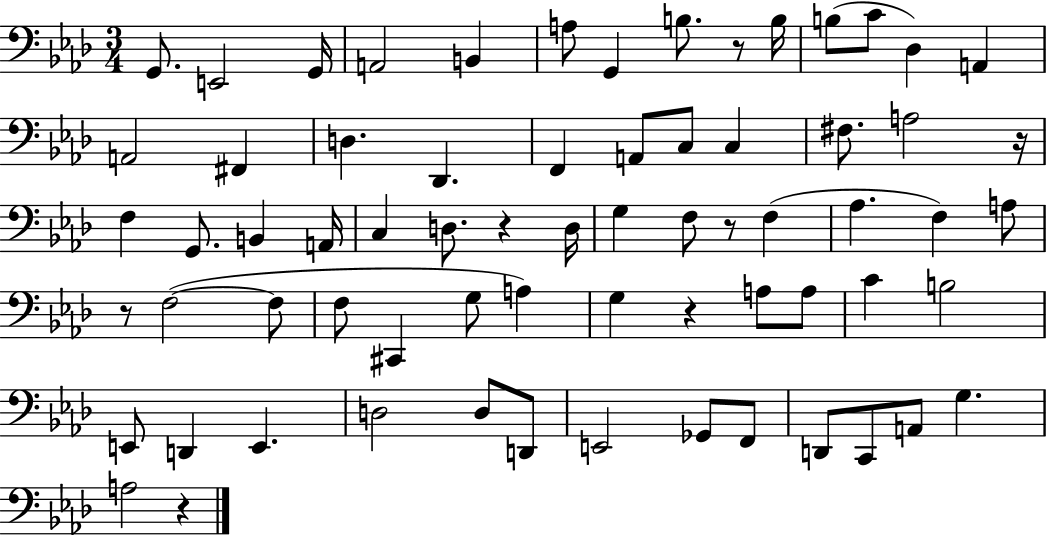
{
  \clef bass
  \numericTimeSignature
  \time 3/4
  \key aes \major
  g,8. e,2 g,16 | a,2 b,4 | a8 g,4 b8. r8 b16 | b8( c'8 des4) a,4 | \break a,2 fis,4 | d4. des,4. | f,4 a,8 c8 c4 | fis8. a2 r16 | \break f4 g,8. b,4 a,16 | c4 d8. r4 d16 | g4 f8 r8 f4( | aes4. f4) a8 | \break r8 f2~( f8 | f8 cis,4 g8 a4) | g4 r4 a8 a8 | c'4 b2 | \break e,8 d,4 e,4. | d2 d8 d,8 | e,2 ges,8 f,8 | d,8 c,8 a,8 g4. | \break a2 r4 | \bar "|."
}